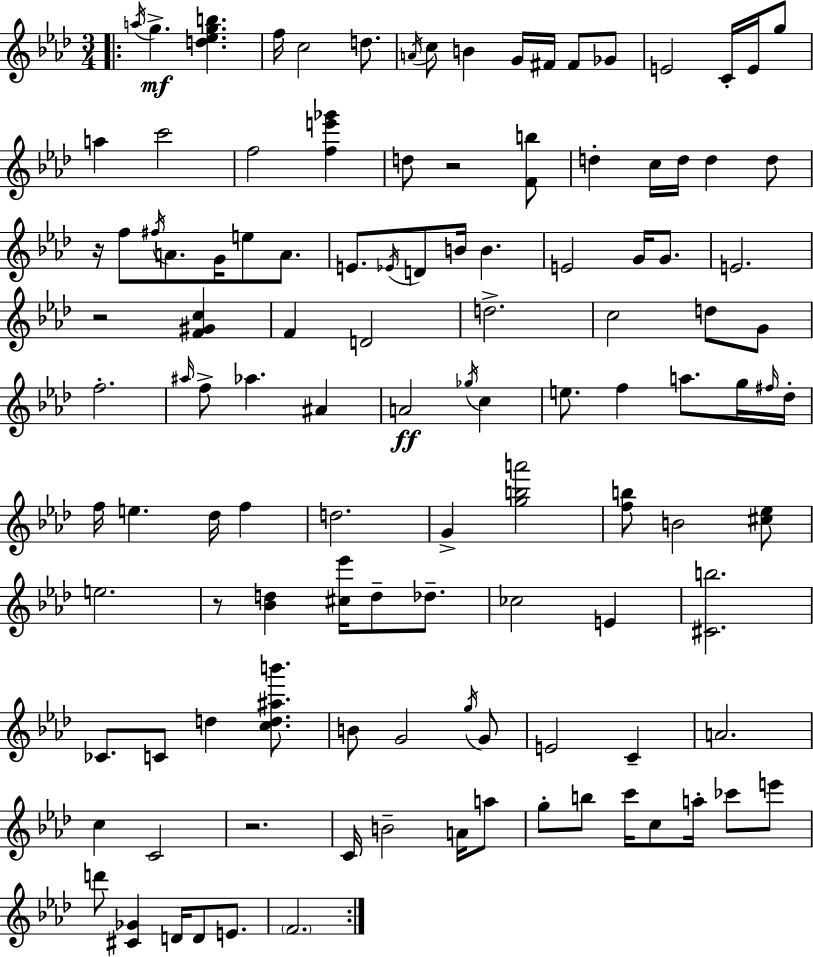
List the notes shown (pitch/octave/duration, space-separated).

{A5/s} G5/q. [D5,Eb5,G5,B5]/q. F5/s C5/h D5/e. {A4/s} C5/e B4/q G4/s F#4/s F#4/e Gb4/e E4/h C4/s E4/s G5/e A5/q C6/h F5/h [F5,E6,Gb6]/q D5/e R/h [F4,B5]/e D5/q C5/s D5/s D5/q D5/e R/s F5/e {F#5/s} A4/e. G4/s E5/e A4/e. E4/e. {Eb4/s} D4/e B4/s B4/q. E4/h G4/s G4/e. E4/h. R/h [F4,G#4,C5]/q F4/q D4/h D5/h. C5/h D5/e G4/e F5/h. {A#5/s} F5/e Ab5/q. A#4/q A4/h {Gb5/s} C5/q E5/e. F5/q A5/e. G5/s {F#5/s} Db5/s F5/s E5/q. Db5/s F5/q D5/h. G4/q [G5,B5,A6]/h [F5,B5]/e B4/h [C#5,Eb5]/e E5/h. R/e [Bb4,D5]/q [C#5,Eb6]/s D5/e Db5/e. Cb5/h E4/q [C#4,B5]/h. Cb4/e. C4/e D5/q [C5,D5,A#5,B6]/e. B4/e G4/h {G5/s} G4/e E4/h C4/q A4/h. C5/q C4/h R/h. C4/s B4/h A4/s A5/e G5/e B5/e C6/s C5/e A5/s Cb6/e E6/e D6/e [C#4,Gb4]/q D4/s D4/e E4/e. F4/h.